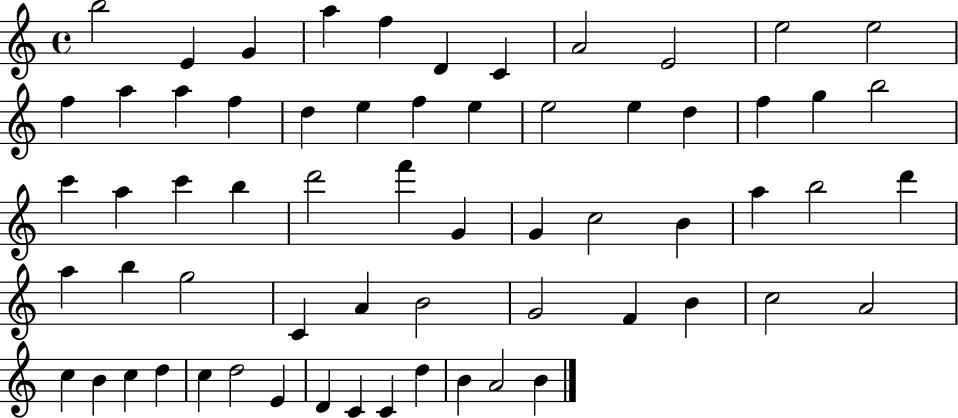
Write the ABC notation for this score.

X:1
T:
M:C
L:1/8
K:C
b4 E2 G2 | a2 f2 D2 C2 | A4 E4 | e4 e4 |
f2 a2 a2 f2 | d2 e2 f2 e2 | e4 e2 d2 | f2 g2 b4 |
c'2 a2 c'2 b2 | d'4 f'2 G2 | G2 c4 B2 | a2 b4 d'2 |
a2 b2 g4 | C2 A2 B4 | G4 F2 B2 | c4 A4 |
c2 B2 c2 d2 | c2 d4 E2 | D2 C2 C2 d2 | B2 A4 B2 |]